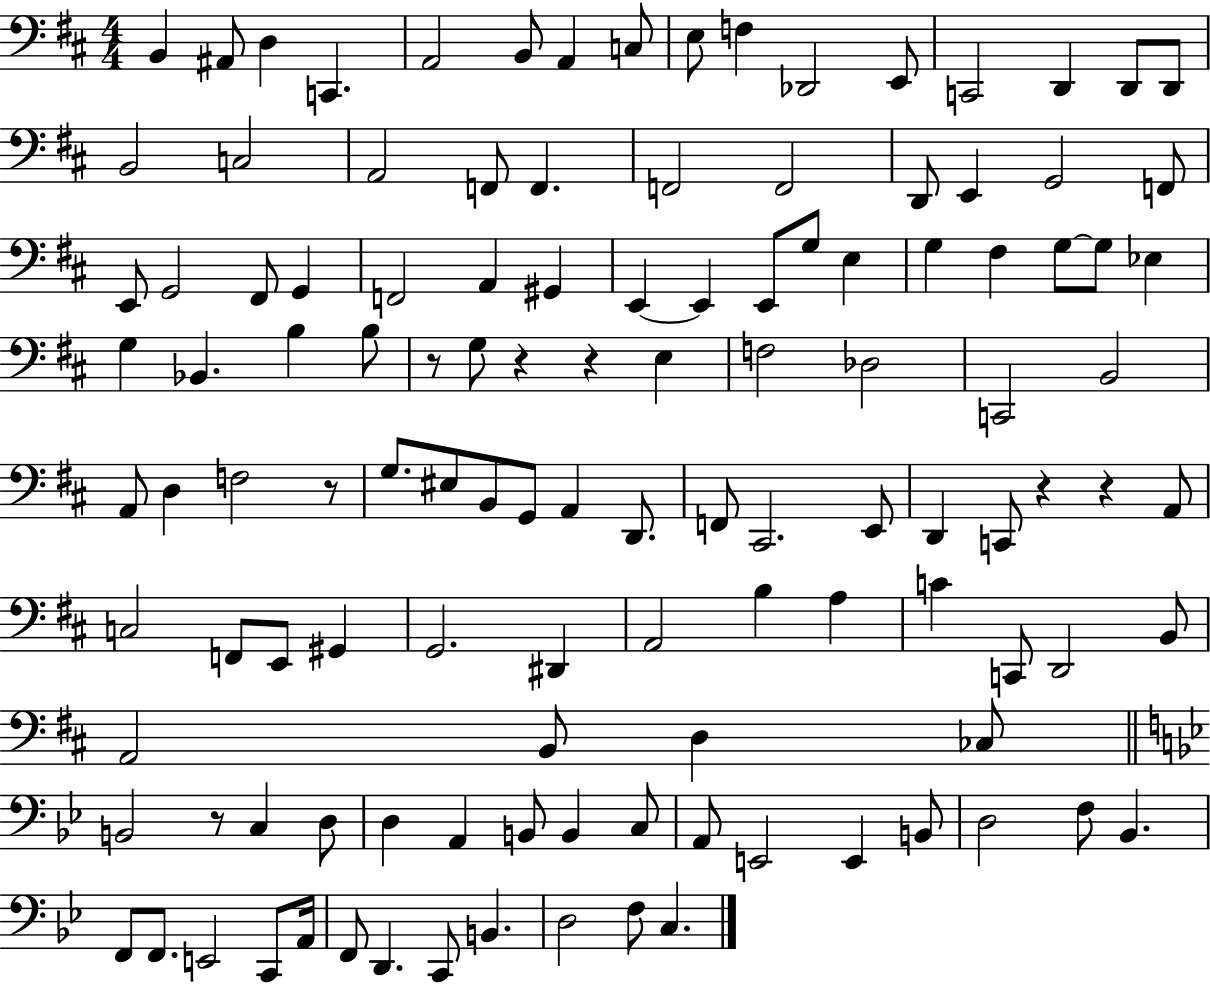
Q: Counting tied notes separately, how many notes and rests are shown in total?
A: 120